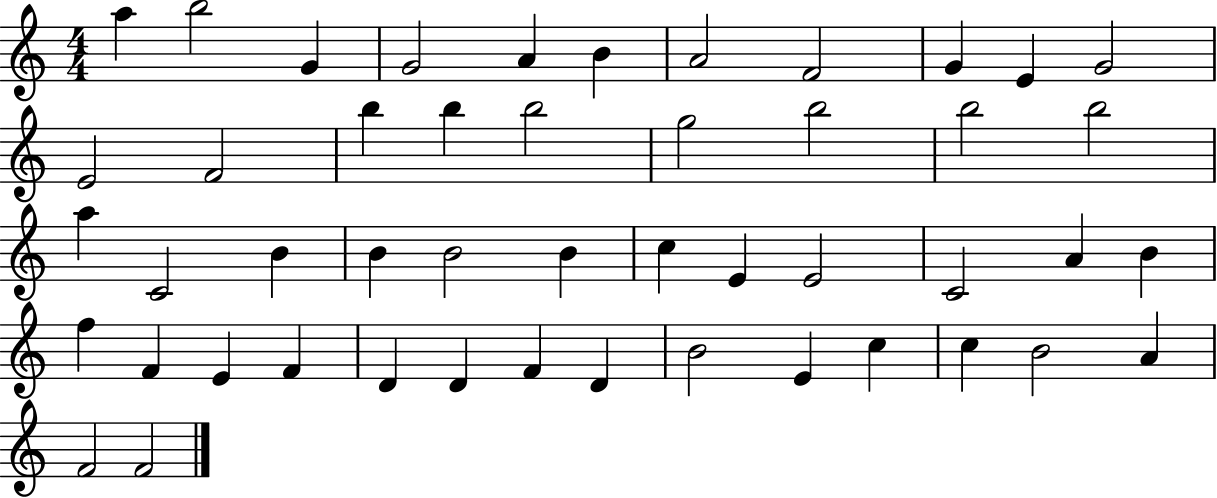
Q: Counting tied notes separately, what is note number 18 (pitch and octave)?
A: B5